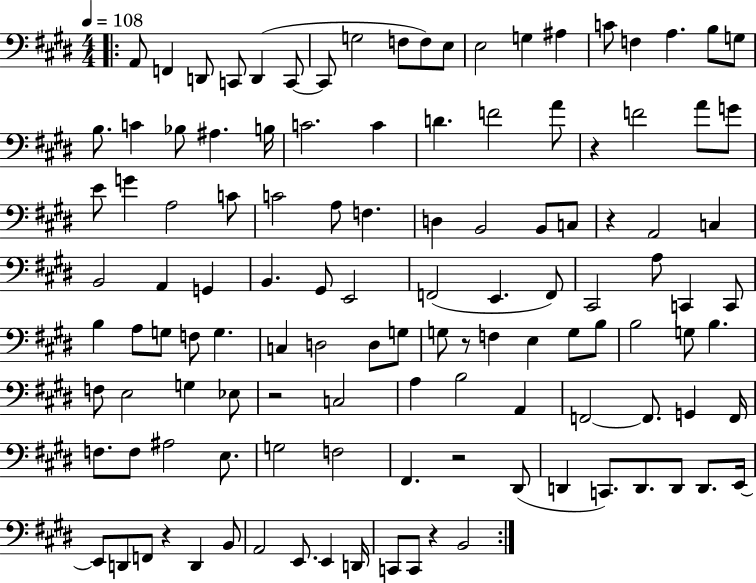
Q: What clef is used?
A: bass